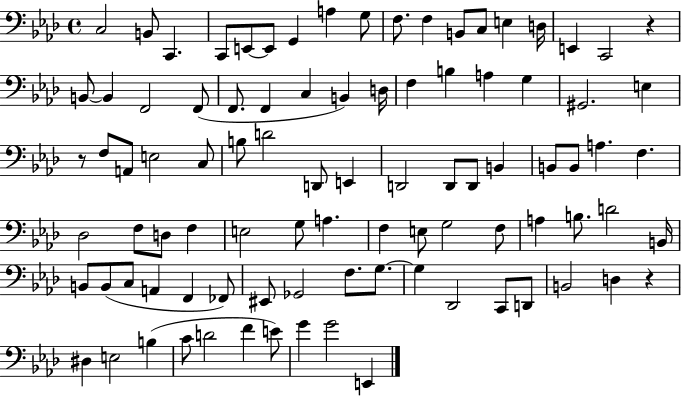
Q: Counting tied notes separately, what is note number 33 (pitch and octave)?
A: F3